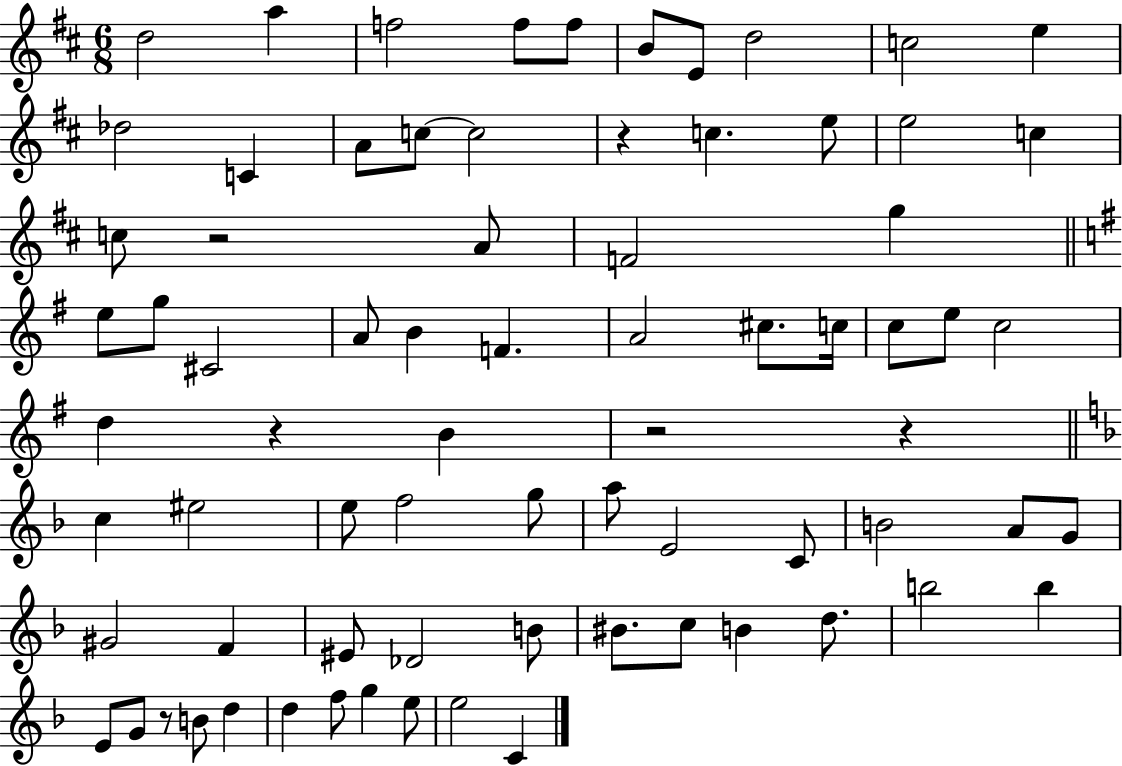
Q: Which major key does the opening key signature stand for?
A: D major